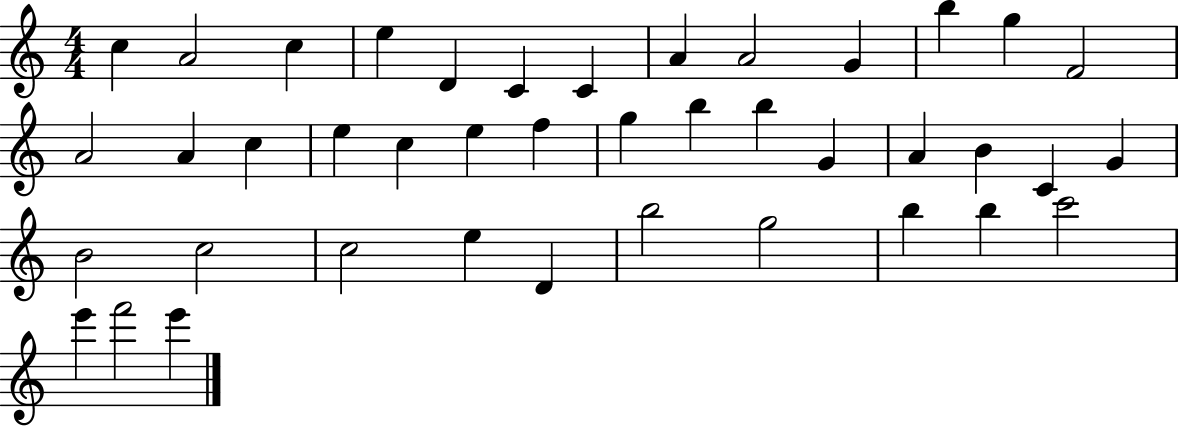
{
  \clef treble
  \numericTimeSignature
  \time 4/4
  \key c \major
  c''4 a'2 c''4 | e''4 d'4 c'4 c'4 | a'4 a'2 g'4 | b''4 g''4 f'2 | \break a'2 a'4 c''4 | e''4 c''4 e''4 f''4 | g''4 b''4 b''4 g'4 | a'4 b'4 c'4 g'4 | \break b'2 c''2 | c''2 e''4 d'4 | b''2 g''2 | b''4 b''4 c'''2 | \break e'''4 f'''2 e'''4 | \bar "|."
}